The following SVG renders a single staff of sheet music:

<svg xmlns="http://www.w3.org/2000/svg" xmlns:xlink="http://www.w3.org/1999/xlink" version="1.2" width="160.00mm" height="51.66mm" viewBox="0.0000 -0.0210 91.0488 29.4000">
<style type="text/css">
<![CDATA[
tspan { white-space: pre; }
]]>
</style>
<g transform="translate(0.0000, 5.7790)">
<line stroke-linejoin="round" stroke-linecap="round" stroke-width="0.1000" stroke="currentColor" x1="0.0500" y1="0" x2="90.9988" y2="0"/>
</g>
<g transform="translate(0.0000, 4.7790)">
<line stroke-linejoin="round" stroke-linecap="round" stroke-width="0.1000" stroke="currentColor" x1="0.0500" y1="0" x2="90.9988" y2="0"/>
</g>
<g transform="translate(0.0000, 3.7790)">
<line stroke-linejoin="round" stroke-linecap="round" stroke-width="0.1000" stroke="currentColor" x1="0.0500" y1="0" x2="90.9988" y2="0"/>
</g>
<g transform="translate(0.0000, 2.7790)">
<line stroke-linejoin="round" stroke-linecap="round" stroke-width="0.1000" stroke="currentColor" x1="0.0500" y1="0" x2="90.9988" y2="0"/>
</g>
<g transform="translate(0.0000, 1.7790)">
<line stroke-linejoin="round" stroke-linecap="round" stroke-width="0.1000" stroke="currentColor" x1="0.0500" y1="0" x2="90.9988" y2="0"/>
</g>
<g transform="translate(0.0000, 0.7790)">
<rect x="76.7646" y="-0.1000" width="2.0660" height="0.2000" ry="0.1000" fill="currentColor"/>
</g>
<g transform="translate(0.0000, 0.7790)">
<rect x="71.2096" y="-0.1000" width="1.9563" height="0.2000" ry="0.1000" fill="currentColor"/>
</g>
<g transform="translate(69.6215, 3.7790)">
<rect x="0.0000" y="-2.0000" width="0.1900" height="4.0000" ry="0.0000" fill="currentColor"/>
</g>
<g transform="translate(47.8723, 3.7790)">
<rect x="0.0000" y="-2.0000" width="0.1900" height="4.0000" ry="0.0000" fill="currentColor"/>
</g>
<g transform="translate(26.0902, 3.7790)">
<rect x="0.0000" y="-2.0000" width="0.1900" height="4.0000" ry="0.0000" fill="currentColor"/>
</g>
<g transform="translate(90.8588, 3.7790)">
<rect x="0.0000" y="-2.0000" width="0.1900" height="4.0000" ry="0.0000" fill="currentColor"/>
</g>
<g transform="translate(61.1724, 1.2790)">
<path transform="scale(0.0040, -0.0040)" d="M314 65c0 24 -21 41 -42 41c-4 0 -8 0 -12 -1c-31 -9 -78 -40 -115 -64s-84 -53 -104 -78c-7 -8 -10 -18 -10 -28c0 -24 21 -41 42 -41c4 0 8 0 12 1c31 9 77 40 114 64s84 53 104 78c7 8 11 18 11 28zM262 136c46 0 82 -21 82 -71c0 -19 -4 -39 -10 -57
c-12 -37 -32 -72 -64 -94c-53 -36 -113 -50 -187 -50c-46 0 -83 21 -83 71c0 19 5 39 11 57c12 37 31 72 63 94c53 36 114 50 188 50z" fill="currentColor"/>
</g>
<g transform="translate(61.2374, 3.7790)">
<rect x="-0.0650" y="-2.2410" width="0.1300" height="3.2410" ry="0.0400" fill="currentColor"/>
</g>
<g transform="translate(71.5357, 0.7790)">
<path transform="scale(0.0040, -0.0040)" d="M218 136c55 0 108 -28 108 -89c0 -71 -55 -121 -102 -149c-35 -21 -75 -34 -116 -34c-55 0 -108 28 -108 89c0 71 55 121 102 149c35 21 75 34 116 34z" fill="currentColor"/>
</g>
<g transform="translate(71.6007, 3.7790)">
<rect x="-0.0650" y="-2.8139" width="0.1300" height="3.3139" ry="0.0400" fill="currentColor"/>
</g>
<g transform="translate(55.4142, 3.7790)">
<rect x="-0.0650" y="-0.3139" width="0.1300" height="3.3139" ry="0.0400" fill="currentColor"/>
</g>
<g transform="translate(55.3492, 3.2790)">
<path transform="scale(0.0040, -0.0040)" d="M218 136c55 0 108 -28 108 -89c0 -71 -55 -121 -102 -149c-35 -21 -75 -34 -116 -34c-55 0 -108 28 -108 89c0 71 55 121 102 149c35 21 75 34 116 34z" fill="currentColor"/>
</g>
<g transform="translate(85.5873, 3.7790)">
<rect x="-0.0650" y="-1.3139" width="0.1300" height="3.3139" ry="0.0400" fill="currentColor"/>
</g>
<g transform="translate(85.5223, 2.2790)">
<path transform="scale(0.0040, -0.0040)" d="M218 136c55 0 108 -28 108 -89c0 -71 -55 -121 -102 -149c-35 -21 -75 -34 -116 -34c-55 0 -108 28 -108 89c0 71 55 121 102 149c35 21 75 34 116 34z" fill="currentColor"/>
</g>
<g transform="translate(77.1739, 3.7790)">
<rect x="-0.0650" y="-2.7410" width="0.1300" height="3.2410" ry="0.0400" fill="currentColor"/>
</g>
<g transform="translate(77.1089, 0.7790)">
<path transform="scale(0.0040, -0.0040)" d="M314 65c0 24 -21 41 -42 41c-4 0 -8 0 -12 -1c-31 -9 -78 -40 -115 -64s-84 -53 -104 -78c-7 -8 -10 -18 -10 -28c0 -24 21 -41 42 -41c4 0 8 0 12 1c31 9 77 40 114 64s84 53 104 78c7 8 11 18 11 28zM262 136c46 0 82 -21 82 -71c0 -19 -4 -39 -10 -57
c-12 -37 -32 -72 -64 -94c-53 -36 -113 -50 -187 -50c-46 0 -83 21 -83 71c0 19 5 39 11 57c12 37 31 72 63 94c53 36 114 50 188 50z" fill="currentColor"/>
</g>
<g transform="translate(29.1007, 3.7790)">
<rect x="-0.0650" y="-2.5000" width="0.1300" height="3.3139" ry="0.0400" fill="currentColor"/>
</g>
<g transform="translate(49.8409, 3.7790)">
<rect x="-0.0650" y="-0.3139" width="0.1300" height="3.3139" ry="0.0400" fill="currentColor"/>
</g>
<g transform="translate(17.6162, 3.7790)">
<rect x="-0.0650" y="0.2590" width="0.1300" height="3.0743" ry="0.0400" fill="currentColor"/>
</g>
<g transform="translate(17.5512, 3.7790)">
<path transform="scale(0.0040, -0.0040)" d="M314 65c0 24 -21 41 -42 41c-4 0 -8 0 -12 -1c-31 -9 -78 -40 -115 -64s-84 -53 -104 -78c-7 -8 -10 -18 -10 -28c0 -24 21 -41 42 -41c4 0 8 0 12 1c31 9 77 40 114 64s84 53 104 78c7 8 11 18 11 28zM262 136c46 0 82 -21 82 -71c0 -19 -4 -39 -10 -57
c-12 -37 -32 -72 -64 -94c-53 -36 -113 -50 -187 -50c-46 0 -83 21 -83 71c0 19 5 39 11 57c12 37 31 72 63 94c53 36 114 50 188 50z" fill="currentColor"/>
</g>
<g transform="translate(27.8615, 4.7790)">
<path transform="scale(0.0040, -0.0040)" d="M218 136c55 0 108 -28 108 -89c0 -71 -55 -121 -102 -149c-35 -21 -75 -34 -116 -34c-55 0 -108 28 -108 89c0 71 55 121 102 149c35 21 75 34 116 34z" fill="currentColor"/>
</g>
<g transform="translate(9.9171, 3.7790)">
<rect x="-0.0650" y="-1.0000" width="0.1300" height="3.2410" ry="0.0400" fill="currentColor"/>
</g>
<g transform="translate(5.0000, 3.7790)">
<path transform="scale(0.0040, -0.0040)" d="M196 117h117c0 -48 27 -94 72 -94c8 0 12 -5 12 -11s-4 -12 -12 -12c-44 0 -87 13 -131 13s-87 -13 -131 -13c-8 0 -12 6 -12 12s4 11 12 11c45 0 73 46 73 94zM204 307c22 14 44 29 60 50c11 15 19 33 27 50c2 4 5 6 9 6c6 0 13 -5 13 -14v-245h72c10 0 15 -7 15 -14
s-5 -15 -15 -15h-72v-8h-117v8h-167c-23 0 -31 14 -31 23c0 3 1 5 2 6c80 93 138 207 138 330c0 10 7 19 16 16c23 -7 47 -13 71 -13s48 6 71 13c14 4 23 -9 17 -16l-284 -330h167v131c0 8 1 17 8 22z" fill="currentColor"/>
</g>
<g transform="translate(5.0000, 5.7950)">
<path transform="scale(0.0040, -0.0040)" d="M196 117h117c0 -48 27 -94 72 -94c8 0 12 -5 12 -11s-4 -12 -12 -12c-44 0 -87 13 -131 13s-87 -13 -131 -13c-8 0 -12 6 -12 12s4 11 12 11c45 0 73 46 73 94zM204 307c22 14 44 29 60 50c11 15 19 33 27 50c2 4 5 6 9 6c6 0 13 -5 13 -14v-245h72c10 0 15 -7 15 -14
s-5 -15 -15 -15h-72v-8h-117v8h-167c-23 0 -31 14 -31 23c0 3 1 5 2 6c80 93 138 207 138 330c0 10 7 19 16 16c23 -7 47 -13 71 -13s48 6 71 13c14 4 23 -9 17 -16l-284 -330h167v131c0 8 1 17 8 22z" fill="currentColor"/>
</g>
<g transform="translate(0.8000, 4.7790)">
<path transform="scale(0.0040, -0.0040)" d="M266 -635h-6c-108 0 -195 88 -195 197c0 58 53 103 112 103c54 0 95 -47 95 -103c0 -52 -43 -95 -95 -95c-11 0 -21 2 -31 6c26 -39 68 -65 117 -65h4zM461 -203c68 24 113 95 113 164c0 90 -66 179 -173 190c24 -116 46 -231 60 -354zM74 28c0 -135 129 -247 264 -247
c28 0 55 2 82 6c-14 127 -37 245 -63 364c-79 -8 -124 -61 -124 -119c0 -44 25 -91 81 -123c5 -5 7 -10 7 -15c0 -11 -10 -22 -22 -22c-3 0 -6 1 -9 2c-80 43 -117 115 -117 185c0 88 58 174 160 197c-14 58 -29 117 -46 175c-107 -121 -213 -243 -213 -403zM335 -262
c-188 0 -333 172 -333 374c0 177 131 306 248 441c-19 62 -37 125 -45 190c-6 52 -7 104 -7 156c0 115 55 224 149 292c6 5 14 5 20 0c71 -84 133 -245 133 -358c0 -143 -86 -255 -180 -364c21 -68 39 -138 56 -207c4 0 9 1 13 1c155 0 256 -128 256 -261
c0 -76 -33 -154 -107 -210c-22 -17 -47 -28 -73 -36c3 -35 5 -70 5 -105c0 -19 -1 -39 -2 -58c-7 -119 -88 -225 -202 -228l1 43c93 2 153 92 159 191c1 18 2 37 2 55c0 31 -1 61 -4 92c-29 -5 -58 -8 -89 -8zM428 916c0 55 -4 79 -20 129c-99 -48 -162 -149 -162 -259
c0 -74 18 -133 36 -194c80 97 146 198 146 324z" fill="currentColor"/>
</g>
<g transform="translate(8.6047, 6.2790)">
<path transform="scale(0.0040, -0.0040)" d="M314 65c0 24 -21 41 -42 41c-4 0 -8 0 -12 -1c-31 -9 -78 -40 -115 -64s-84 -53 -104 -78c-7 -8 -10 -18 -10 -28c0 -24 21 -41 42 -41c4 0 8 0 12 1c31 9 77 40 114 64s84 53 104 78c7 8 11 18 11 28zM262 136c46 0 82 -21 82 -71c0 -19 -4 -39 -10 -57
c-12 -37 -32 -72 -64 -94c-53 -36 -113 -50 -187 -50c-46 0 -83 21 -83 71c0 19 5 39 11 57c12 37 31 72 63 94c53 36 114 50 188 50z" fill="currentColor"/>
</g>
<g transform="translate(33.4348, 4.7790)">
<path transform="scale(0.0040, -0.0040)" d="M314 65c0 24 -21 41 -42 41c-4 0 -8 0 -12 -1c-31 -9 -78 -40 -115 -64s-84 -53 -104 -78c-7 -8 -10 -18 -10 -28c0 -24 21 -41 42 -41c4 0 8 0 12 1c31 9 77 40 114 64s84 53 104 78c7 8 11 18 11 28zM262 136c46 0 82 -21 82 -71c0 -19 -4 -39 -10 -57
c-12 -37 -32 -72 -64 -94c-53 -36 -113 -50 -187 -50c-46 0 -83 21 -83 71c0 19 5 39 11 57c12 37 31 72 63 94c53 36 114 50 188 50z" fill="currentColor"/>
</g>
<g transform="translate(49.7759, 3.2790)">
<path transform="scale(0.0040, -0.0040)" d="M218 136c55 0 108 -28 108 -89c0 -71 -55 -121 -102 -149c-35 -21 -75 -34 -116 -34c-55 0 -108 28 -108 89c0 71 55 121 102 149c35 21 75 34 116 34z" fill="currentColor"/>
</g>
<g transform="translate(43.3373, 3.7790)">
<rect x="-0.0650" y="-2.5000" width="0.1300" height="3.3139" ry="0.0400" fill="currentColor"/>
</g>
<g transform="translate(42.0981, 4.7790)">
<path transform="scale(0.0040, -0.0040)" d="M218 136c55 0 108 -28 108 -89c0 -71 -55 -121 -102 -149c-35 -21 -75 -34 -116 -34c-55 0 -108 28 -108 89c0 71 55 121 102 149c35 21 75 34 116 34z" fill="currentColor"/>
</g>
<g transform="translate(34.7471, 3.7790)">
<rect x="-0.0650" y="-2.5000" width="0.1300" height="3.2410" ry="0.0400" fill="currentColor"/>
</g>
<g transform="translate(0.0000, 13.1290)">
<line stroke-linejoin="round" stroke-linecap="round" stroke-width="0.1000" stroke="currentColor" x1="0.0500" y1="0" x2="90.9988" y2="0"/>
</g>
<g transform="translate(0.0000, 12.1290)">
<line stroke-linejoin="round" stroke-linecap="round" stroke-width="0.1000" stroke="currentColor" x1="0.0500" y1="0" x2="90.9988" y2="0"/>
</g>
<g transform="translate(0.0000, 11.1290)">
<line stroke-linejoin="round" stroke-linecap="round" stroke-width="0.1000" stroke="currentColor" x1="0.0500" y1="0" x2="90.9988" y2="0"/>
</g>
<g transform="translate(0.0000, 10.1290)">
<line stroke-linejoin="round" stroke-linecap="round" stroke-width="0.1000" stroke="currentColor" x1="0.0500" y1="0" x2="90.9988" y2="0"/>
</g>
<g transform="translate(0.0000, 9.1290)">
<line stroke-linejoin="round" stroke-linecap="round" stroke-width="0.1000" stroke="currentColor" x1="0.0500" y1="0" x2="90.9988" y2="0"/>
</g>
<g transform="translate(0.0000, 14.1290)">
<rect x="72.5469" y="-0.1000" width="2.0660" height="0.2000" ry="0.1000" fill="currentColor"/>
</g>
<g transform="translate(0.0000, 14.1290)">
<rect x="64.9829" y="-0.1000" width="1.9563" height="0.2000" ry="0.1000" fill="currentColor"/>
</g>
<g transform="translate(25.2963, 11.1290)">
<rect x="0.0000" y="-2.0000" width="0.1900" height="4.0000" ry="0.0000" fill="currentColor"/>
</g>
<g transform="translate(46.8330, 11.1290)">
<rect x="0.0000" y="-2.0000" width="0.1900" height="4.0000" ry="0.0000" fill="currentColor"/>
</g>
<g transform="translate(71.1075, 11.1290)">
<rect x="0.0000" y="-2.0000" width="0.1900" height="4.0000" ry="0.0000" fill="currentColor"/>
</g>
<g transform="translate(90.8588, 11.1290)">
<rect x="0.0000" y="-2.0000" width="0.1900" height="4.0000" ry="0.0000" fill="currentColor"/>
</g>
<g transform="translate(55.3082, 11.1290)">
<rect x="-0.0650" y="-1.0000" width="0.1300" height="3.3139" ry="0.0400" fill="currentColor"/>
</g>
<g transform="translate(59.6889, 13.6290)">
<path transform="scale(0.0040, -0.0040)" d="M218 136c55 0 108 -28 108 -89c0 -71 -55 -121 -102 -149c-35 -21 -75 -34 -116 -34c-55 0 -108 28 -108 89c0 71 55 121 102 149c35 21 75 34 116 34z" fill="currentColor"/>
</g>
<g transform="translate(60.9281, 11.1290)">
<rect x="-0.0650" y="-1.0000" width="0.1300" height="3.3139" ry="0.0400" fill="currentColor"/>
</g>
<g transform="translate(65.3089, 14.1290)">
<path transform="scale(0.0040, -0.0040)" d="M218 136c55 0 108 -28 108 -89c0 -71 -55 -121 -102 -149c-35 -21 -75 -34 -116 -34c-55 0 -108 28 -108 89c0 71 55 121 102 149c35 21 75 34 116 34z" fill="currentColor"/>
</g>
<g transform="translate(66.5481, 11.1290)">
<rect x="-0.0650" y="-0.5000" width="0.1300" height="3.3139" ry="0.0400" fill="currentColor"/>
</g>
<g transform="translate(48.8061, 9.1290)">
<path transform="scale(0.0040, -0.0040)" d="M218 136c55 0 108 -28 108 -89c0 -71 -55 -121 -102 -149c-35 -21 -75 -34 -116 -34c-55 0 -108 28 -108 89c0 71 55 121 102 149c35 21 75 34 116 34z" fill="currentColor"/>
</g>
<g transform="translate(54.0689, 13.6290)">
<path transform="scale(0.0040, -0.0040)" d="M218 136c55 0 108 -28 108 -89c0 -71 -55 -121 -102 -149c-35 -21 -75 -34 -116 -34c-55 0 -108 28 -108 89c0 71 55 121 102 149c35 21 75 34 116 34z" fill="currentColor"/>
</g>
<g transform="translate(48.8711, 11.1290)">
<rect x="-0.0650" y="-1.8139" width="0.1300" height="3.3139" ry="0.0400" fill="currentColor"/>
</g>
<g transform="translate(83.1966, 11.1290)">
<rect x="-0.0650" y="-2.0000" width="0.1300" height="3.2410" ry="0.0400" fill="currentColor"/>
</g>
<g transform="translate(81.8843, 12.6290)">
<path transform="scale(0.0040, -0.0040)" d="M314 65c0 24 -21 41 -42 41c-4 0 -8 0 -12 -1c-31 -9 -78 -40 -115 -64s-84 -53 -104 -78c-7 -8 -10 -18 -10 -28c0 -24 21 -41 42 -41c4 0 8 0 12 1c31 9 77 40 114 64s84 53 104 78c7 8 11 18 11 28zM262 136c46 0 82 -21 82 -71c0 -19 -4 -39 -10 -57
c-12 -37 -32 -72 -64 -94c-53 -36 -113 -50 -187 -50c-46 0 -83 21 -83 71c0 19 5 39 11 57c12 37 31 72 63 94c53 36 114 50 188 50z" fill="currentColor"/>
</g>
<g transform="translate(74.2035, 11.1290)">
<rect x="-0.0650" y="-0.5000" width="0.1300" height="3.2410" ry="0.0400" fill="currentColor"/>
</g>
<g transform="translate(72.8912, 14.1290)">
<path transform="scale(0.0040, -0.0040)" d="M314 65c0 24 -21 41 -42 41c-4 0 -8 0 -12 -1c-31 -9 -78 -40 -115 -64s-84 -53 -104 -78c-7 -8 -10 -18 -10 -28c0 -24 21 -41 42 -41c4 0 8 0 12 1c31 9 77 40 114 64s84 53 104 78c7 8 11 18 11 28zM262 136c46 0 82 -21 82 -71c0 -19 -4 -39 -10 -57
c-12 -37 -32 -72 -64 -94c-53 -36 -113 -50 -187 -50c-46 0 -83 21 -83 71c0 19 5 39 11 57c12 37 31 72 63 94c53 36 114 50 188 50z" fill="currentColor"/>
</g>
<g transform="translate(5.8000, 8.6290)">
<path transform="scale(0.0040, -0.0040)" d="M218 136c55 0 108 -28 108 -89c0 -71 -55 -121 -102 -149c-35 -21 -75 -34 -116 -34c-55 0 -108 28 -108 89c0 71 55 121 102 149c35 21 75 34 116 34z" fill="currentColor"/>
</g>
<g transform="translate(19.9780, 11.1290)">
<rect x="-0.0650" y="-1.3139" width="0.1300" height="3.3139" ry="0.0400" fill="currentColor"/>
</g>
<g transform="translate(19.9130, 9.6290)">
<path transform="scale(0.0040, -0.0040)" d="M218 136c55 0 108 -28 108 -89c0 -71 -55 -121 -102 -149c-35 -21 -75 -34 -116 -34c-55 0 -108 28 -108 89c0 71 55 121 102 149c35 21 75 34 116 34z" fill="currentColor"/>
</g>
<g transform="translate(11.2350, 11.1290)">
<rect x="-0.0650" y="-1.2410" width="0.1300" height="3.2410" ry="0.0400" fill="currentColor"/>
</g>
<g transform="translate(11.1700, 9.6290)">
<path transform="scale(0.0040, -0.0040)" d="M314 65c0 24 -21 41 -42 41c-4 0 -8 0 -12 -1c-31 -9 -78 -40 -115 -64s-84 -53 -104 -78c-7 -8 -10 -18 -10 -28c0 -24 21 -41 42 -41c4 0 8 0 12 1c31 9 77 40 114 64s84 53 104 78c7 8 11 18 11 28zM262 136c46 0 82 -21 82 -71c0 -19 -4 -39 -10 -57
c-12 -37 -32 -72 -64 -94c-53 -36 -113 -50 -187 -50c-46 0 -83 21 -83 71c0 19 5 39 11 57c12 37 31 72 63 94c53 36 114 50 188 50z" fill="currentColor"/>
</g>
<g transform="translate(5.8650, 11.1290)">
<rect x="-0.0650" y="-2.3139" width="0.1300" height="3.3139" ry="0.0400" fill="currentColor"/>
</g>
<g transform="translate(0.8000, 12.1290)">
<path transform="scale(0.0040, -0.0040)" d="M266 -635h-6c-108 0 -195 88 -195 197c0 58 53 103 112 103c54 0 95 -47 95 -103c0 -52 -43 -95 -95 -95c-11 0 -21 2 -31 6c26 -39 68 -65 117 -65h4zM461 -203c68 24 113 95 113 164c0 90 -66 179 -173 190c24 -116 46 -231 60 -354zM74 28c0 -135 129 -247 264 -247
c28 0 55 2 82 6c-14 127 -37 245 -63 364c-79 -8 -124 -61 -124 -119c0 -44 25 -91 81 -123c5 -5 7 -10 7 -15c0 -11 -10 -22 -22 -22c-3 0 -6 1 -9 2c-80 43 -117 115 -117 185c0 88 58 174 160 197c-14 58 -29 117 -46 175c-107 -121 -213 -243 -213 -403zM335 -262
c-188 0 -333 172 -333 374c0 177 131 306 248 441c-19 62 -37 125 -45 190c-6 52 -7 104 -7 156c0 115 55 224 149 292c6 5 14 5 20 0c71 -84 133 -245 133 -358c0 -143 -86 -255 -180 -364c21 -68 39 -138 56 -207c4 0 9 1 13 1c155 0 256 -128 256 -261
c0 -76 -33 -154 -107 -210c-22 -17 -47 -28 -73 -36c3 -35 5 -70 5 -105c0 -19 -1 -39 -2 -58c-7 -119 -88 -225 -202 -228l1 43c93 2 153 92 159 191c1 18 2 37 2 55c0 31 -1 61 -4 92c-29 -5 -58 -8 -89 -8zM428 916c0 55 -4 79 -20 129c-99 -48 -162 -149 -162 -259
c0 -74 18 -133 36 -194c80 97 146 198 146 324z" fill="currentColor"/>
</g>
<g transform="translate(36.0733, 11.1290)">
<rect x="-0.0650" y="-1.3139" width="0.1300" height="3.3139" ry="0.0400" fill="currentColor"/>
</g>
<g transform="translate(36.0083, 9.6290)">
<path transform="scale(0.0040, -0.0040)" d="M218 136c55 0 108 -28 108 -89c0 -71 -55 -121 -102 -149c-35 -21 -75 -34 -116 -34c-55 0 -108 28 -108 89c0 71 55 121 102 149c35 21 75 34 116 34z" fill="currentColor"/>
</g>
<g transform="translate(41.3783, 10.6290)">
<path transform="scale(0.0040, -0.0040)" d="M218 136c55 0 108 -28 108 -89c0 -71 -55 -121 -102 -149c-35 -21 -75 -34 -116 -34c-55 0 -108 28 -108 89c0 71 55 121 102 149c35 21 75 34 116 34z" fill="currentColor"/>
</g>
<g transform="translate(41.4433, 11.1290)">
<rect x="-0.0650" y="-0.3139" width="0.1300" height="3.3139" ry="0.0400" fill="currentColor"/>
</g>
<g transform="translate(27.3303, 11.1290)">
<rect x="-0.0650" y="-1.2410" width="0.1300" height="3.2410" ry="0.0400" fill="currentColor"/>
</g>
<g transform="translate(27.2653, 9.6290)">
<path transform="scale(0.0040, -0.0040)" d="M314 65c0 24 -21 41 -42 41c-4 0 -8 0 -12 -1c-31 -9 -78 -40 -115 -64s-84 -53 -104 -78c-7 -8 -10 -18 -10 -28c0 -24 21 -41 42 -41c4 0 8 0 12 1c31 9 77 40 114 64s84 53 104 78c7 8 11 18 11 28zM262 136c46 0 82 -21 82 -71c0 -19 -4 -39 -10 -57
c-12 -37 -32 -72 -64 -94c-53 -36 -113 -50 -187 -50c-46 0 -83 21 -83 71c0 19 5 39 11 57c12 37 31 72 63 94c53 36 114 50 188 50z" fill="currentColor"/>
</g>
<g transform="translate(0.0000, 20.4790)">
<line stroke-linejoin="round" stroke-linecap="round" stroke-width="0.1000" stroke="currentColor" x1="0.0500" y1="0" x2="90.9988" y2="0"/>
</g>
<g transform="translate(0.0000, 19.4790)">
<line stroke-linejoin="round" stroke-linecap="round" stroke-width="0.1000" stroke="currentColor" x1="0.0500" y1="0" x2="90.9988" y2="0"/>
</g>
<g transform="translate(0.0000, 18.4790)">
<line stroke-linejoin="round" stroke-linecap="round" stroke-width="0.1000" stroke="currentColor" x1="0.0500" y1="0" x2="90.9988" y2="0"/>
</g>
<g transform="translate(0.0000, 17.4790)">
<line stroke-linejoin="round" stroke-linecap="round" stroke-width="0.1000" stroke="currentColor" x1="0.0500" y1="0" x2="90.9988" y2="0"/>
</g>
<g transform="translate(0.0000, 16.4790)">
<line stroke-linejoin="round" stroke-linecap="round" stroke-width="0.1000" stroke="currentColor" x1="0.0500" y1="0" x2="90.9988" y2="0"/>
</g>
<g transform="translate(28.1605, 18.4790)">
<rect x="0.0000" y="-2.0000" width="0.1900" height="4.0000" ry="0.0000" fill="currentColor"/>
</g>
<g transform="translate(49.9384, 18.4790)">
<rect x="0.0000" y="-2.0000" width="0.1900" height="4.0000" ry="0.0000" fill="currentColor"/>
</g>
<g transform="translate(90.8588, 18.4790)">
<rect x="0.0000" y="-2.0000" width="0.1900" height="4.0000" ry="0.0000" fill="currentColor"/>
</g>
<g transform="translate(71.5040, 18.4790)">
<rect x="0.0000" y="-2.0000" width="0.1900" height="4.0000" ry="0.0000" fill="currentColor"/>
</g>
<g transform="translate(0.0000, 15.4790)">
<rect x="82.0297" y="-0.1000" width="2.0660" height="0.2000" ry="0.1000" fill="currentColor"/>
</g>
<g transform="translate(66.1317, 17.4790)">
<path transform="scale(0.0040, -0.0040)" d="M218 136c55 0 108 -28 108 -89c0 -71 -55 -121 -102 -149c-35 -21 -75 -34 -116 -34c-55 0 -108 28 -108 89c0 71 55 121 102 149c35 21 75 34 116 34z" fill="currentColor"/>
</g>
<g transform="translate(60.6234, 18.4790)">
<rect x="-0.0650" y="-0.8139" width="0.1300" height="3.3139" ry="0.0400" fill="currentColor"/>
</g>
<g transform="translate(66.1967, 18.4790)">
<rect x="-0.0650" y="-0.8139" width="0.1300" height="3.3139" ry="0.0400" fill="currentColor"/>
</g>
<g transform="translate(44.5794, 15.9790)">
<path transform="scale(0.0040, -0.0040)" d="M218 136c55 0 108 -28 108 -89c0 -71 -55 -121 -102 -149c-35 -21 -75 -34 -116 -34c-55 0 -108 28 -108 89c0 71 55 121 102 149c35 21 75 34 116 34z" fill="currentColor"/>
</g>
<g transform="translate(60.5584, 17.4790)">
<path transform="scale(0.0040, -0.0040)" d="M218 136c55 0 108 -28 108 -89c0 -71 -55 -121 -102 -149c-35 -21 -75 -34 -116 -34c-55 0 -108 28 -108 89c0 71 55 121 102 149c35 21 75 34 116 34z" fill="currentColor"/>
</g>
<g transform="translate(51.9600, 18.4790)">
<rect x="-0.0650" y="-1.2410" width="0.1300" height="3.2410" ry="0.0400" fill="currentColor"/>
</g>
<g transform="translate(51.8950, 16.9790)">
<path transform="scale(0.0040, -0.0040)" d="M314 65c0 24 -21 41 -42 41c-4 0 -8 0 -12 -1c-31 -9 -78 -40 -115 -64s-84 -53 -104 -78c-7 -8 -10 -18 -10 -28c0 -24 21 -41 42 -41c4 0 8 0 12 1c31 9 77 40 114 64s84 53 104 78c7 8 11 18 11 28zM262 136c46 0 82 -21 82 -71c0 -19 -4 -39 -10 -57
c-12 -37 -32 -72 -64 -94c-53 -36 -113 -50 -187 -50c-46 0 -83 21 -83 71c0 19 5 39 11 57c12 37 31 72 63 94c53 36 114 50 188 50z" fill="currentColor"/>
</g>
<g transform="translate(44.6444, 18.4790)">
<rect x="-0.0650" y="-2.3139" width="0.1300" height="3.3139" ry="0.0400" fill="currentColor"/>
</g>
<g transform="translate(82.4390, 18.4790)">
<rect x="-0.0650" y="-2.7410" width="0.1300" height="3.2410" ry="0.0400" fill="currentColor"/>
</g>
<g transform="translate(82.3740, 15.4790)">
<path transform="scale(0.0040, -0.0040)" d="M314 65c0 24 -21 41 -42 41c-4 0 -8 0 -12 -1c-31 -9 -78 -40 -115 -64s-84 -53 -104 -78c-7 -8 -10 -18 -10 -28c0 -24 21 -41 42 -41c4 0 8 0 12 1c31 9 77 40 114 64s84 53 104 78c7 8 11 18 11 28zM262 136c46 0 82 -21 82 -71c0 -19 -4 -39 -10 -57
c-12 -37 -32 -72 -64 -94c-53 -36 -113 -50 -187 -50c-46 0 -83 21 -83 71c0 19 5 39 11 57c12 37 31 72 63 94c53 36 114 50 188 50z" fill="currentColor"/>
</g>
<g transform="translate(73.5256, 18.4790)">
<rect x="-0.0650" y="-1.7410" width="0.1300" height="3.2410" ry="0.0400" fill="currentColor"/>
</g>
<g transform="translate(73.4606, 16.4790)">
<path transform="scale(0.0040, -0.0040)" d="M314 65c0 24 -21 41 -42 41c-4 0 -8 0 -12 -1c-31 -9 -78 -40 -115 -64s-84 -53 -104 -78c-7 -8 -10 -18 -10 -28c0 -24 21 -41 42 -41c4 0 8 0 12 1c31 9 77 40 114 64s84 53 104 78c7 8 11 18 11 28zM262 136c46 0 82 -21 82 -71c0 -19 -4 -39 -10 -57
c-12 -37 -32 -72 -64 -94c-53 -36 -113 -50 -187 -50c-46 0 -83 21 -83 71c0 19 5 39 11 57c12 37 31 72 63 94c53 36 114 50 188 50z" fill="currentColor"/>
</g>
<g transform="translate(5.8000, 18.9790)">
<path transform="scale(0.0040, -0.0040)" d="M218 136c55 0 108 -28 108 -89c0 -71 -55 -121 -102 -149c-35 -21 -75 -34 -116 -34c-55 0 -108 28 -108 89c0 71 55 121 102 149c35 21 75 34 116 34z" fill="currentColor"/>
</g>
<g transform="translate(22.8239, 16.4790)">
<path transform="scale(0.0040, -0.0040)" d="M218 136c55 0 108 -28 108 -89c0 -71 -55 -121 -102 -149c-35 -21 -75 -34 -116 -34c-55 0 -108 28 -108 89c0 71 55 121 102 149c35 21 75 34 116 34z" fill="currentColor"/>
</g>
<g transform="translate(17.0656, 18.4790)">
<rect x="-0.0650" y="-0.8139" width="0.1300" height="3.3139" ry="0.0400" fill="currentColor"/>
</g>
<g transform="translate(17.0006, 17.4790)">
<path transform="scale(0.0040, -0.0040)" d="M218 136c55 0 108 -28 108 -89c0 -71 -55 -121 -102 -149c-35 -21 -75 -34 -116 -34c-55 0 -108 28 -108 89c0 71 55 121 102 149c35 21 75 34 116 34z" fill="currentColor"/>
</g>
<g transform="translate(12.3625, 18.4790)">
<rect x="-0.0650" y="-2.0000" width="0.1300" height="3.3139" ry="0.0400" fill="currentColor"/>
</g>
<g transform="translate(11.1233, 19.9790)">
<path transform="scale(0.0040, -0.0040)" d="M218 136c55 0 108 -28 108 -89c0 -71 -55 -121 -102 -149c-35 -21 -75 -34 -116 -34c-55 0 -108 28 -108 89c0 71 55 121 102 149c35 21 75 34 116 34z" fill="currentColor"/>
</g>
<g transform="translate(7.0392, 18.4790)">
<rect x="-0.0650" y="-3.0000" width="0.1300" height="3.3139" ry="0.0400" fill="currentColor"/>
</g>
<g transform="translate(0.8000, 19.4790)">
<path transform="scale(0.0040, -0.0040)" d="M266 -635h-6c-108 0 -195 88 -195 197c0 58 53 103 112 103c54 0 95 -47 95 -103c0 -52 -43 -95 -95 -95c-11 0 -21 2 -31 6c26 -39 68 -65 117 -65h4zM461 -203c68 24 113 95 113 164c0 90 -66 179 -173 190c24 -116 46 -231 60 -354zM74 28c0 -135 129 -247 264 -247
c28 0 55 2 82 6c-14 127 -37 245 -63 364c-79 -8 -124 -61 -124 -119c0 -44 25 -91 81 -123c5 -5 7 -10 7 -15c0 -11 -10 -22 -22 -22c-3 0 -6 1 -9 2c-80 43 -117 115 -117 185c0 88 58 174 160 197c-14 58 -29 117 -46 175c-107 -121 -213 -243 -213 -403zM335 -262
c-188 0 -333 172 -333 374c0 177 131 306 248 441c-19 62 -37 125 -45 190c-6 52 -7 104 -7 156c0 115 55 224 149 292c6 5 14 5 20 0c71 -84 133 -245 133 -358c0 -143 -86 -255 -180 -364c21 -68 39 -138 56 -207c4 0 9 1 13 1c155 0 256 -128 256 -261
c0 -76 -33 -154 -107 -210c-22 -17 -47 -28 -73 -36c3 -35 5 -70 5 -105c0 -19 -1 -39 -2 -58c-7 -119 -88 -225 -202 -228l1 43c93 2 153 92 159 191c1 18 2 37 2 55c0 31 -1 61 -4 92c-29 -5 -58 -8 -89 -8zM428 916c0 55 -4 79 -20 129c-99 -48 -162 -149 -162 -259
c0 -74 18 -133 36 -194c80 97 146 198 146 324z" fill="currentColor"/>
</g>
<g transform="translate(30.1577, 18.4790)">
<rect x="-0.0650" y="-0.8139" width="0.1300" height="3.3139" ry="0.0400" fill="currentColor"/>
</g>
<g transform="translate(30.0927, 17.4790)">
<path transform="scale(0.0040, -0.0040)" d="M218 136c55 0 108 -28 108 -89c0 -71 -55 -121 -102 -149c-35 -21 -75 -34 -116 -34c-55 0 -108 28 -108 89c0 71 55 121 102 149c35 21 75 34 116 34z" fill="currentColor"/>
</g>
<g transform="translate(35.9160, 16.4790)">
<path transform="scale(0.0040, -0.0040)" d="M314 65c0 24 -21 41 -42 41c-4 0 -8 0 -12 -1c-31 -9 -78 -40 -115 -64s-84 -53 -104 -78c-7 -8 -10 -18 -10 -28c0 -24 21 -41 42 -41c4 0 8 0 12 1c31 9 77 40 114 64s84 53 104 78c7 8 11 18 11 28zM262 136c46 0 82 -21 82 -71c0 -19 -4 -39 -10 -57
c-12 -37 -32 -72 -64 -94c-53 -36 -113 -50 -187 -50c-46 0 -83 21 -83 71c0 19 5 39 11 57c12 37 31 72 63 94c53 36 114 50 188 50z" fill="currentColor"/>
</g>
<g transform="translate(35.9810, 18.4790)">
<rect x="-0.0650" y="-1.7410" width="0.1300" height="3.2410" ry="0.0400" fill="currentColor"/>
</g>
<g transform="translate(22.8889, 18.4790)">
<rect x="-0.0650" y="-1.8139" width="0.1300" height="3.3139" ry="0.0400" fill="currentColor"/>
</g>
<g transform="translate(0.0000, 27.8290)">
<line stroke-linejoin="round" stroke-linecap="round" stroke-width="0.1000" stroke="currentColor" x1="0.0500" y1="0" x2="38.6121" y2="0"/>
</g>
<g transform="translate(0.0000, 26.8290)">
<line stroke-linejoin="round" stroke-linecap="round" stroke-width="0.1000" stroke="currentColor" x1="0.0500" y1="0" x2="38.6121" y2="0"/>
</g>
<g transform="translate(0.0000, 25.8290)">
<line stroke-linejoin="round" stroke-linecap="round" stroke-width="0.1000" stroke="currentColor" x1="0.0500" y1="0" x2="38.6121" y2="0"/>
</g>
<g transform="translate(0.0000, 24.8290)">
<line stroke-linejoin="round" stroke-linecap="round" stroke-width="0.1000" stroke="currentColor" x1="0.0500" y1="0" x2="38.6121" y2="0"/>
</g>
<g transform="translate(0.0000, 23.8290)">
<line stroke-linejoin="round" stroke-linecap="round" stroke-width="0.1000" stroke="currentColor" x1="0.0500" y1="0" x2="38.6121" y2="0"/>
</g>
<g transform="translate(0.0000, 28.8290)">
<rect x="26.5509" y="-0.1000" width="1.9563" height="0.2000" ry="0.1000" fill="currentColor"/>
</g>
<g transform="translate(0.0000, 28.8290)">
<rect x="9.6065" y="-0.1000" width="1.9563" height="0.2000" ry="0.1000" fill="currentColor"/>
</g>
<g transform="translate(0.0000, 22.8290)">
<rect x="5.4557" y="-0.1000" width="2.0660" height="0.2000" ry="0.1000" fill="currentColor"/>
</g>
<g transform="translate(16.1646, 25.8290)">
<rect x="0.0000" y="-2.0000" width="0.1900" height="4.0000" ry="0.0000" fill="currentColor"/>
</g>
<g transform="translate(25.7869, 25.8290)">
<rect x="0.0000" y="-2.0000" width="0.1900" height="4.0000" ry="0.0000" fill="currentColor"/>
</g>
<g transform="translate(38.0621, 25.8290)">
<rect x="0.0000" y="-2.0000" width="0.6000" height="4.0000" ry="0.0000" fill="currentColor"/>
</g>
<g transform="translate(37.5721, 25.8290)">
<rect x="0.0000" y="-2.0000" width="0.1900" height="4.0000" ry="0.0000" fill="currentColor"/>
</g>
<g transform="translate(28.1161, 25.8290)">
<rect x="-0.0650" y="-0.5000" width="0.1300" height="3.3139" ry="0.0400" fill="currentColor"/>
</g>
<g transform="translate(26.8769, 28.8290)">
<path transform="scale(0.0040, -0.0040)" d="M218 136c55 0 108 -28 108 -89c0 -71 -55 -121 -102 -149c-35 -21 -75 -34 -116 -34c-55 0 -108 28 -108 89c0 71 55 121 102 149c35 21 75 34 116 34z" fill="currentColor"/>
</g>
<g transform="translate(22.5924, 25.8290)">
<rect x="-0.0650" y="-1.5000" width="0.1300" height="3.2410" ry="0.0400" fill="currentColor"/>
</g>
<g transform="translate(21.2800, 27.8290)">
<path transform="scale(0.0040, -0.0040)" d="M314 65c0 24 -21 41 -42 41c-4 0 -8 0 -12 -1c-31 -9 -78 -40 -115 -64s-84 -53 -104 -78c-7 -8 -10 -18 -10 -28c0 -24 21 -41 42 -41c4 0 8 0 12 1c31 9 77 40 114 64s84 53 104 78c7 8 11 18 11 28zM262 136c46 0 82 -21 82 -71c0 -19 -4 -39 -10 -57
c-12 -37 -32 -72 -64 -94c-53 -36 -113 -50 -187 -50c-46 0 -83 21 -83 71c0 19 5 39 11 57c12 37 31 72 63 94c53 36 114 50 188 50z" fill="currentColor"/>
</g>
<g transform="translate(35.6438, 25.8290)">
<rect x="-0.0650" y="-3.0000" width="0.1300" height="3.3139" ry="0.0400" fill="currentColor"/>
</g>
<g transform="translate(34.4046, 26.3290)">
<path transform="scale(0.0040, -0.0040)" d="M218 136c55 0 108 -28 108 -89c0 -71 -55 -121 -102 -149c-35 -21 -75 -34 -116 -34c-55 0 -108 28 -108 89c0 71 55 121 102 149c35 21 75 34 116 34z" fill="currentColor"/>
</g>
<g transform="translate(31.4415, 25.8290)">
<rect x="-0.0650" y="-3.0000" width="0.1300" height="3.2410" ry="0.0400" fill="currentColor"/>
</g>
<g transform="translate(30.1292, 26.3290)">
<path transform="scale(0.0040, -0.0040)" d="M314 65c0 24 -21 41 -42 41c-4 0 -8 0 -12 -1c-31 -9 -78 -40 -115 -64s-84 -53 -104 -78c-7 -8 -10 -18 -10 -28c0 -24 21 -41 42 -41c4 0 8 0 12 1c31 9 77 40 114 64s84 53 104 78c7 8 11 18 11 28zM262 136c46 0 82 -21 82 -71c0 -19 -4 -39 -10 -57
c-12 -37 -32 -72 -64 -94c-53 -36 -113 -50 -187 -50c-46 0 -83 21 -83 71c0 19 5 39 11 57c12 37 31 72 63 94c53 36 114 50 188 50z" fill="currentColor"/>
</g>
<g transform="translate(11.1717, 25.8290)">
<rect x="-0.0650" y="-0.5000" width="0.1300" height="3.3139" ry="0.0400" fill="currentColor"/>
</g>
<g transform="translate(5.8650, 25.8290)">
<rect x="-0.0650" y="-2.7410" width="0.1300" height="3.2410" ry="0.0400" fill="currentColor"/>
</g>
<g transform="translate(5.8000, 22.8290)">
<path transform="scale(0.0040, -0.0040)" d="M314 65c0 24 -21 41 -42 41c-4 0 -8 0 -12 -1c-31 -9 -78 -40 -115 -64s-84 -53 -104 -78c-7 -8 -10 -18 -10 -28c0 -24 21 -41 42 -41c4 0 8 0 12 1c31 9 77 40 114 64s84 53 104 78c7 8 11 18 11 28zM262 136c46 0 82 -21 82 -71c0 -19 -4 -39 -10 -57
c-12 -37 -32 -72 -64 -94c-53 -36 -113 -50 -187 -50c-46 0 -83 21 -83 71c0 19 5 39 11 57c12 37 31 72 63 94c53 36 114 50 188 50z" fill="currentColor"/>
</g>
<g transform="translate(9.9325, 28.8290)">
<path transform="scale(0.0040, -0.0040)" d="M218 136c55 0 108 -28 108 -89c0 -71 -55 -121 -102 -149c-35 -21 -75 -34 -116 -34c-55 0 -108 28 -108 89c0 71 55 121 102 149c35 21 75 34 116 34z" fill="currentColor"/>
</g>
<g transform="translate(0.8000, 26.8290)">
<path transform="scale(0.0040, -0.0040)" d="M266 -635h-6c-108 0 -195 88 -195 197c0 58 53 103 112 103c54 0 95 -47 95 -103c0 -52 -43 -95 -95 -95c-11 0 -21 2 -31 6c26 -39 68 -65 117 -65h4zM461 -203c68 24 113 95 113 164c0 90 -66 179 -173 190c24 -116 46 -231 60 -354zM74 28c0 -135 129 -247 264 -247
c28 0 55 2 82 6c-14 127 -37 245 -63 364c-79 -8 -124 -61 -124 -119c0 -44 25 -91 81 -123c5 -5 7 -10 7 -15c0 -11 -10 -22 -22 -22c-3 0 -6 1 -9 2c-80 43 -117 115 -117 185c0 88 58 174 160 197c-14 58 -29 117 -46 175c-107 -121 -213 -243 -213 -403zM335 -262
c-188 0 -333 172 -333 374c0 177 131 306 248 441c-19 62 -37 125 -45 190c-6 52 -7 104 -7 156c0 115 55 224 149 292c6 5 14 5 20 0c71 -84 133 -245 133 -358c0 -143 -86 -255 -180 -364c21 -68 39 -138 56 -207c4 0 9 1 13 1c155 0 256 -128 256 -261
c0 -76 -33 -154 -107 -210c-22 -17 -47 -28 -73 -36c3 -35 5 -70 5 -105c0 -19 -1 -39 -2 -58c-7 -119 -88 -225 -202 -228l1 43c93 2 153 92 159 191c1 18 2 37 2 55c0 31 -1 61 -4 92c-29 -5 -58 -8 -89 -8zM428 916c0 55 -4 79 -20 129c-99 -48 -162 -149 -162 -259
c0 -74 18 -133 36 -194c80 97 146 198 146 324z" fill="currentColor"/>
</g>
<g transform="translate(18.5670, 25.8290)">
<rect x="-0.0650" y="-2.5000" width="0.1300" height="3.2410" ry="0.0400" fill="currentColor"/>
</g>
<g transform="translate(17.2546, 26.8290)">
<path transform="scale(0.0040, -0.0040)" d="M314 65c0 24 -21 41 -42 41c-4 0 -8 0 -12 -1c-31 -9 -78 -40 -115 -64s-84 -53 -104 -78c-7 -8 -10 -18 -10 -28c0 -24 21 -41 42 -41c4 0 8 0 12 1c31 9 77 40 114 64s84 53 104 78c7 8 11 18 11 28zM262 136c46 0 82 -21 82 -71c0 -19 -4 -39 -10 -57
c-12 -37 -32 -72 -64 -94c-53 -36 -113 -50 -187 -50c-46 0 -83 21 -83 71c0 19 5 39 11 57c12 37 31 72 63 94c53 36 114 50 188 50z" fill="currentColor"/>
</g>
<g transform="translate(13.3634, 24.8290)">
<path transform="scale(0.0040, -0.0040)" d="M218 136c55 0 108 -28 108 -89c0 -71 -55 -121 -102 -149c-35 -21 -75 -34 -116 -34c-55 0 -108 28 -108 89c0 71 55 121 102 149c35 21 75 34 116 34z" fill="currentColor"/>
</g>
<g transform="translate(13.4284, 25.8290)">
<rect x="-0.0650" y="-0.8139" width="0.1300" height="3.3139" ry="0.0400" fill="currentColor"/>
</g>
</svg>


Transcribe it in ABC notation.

X:1
T:
M:4/4
L:1/8
K:C
D4 B4 | G2 G4 G2 | c2 c2 g4 | a2 a4 e2 |
g2 e4 e2 | e4 e2 c2 | f2 D2 D2 C2 | C4 F4 |
A2 F2 d2 f2 | d2 f4 g2 | e4 d2 d2 | f4 a4 |
a4 C2 d2 | G4 E4 | C2 A4 A2 |]